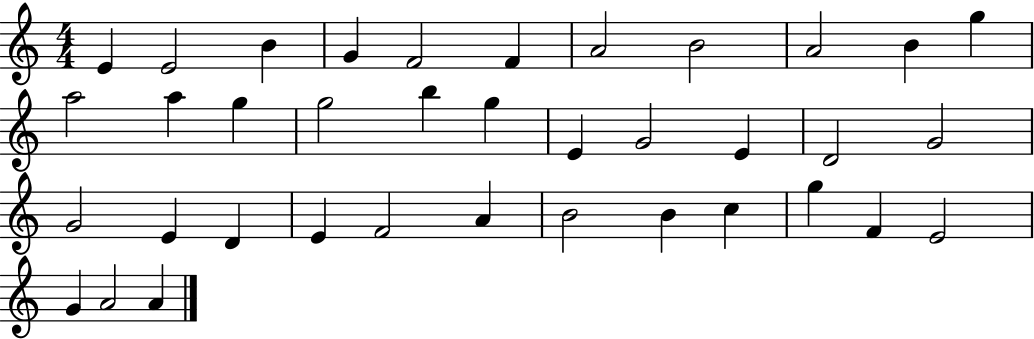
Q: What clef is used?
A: treble